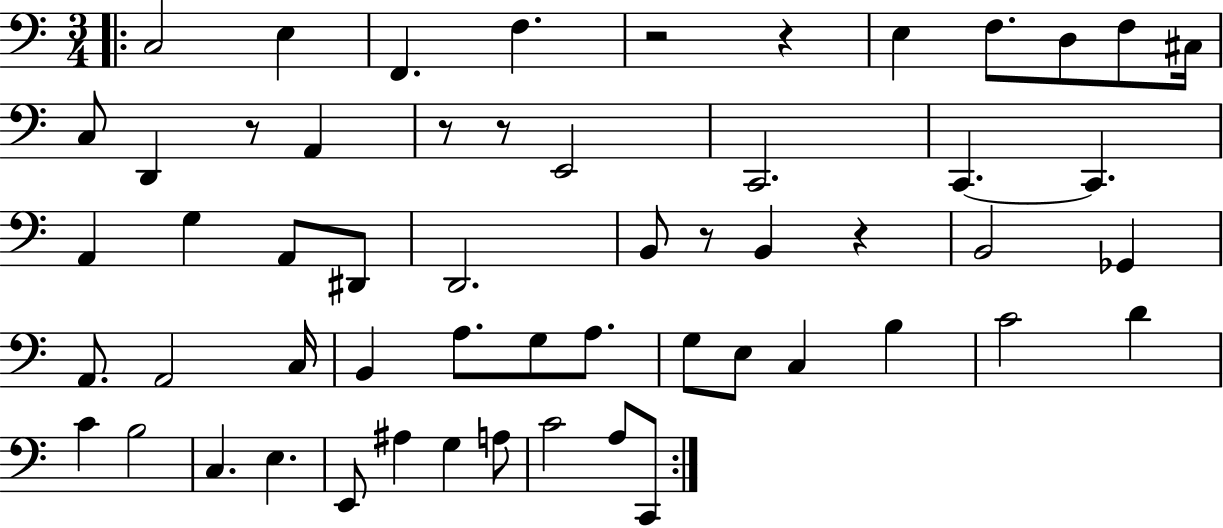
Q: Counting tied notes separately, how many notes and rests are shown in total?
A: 56